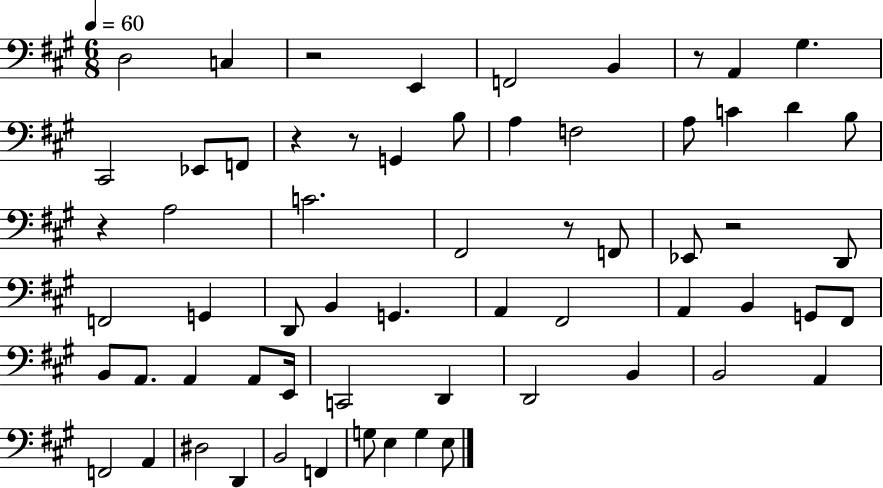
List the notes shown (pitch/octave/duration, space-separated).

D3/h C3/q R/h E2/q F2/h B2/q R/e A2/q G#3/q. C#2/h Eb2/e F2/e R/q R/e G2/q B3/e A3/q F3/h A3/e C4/q D4/q B3/e R/q A3/h C4/h. F#2/h R/e F2/e Eb2/e R/h D2/e F2/h G2/q D2/e B2/q G2/q. A2/q F#2/h A2/q B2/q G2/e F#2/e B2/e A2/e. A2/q A2/e E2/s C2/h D2/q D2/h B2/q B2/h A2/q F2/h A2/q D#3/h D2/q B2/h F2/q G3/e E3/q G3/q E3/e